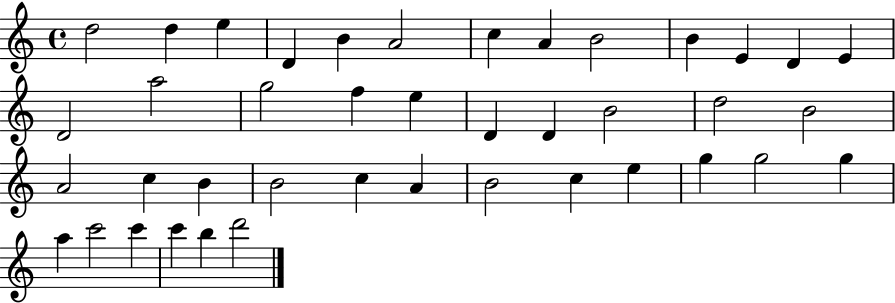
D5/h D5/q E5/q D4/q B4/q A4/h C5/q A4/q B4/h B4/q E4/q D4/q E4/q D4/h A5/h G5/h F5/q E5/q D4/q D4/q B4/h D5/h B4/h A4/h C5/q B4/q B4/h C5/q A4/q B4/h C5/q E5/q G5/q G5/h G5/q A5/q C6/h C6/q C6/q B5/q D6/h